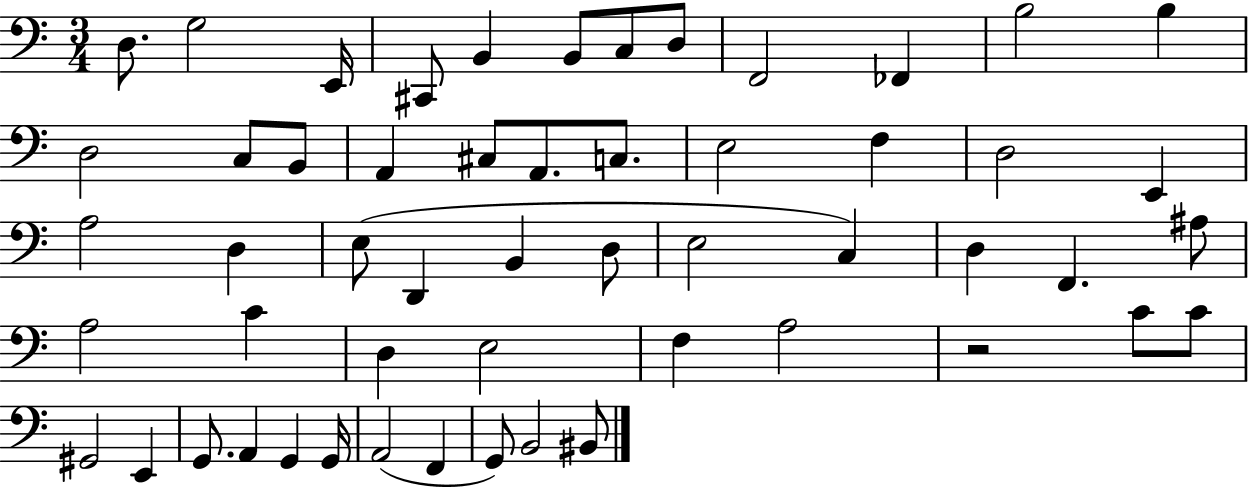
X:1
T:
M:3/4
L:1/8
K:C clef=bass
D,3/2 G,4 E,,/2 | ^C,, B,,2 B,, =C, D, | F,,4 _F,,2 | B,4 B,2 |
D,4 C, B,, | A,,2 ^C, A,,3/2 =C,3/2 | E,4 F,2 | D,4 E,,2 |
A,4 D,2 | (E, D,,2 B,,2 D, | E,4 C,2) | D,2 F,,3 ^A, |
A,4 C2 | D,2 E,4 | F,2 A,4 | z4 C C |
^G,,4 E,,2 | G,,3/2 A,,2 G,,2 G,,/2 | (A,,4 F,,2 | G,,) B,,4 ^B,, |]